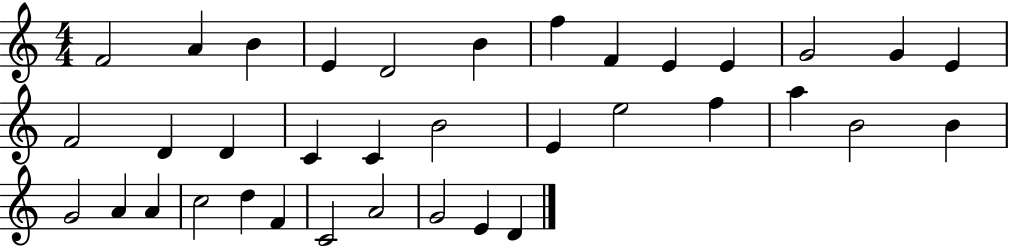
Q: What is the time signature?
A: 4/4